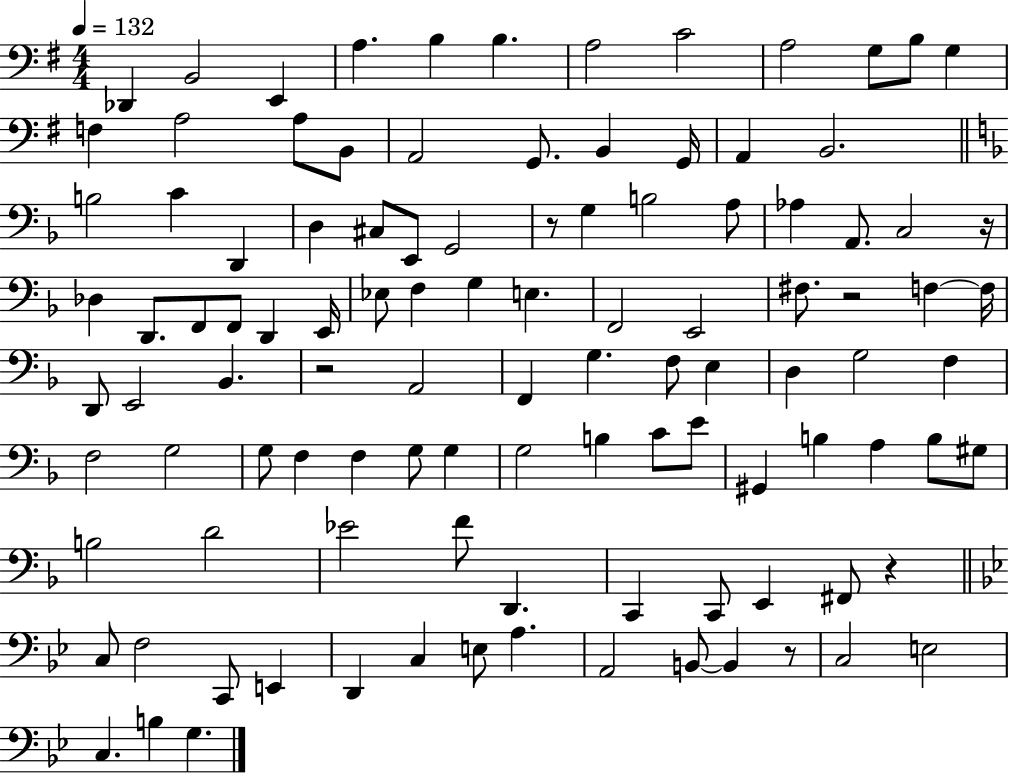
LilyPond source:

{
  \clef bass
  \numericTimeSignature
  \time 4/4
  \key g \major
  \tempo 4 = 132
  des,4 b,2 e,4 | a4. b4 b4. | a2 c'2 | a2 g8 b8 g4 | \break f4 a2 a8 b,8 | a,2 g,8. b,4 g,16 | a,4 b,2. | \bar "||" \break \key d \minor b2 c'4 d,4 | d4 cis8 e,8 g,2 | r8 g4 b2 a8 | aes4 a,8. c2 r16 | \break des4 d,8. f,8 f,8 d,4 e,16 | ees8 f4 g4 e4. | f,2 e,2 | fis8. r2 f4~ f16 | \break d,8 e,2 bes,4. | r2 a,2 | f,4 g4. f8 e4 | d4 g2 f4 | \break f2 g2 | g8 f4 f4 g8 g4 | g2 b4 c'8 e'8 | gis,4 b4 a4 b8 gis8 | \break b2 d'2 | ees'2 f'8 d,4. | c,4 c,8 e,4 fis,8 r4 | \bar "||" \break \key bes \major c8 f2 c,8 e,4 | d,4 c4 e8 a4. | a,2 b,8~ b,4 r8 | c2 e2 | \break c4. b4 g4. | \bar "|."
}